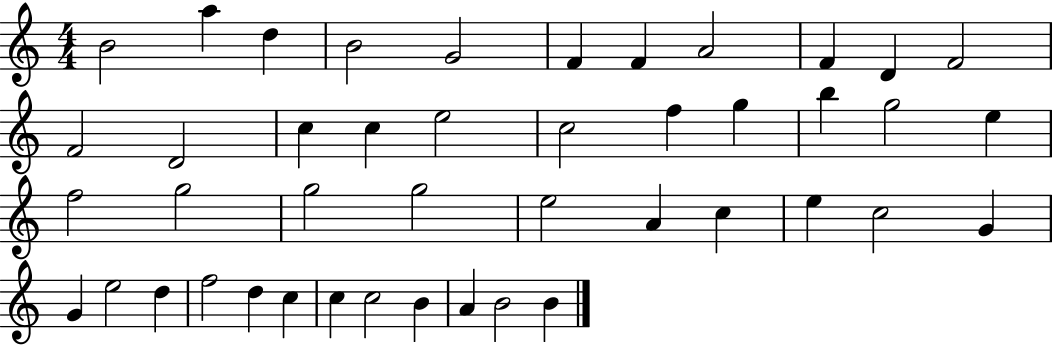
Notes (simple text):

B4/h A5/q D5/q B4/h G4/h F4/q F4/q A4/h F4/q D4/q F4/h F4/h D4/h C5/q C5/q E5/h C5/h F5/q G5/q B5/q G5/h E5/q F5/h G5/h G5/h G5/h E5/h A4/q C5/q E5/q C5/h G4/q G4/q E5/h D5/q F5/h D5/q C5/q C5/q C5/h B4/q A4/q B4/h B4/q